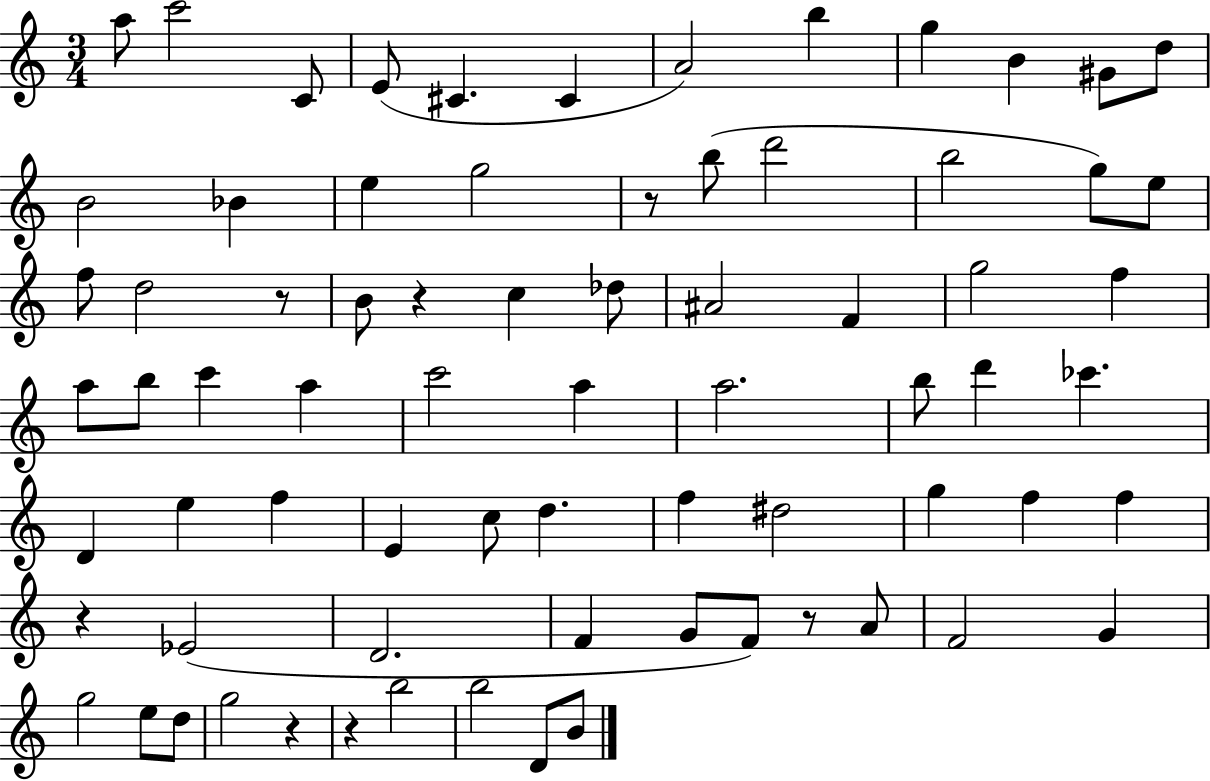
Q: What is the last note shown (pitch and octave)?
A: B4